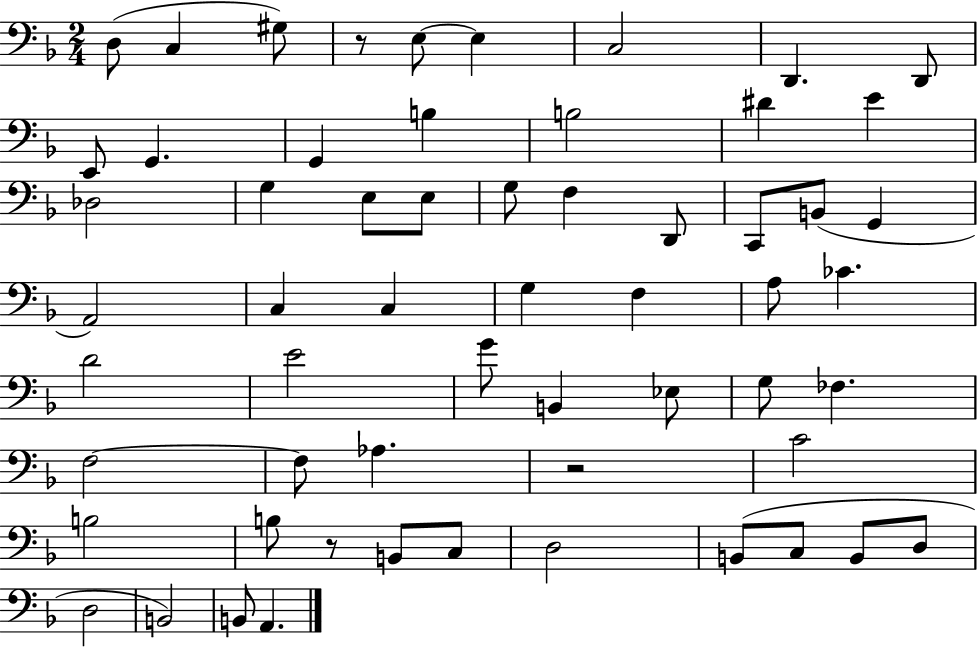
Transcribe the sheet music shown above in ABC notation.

X:1
T:
M:2/4
L:1/8
K:F clef=bass
(D, C,2 ^G,) | z E,- E,2 | C,4 | D,,3 D,, |
E,, G,,3 | G,,2 =B,2 | =B,4 | ^D2 E2 |
_D,4 | G,2 E, E, | G, F,2 D,, | C,, (=B,, G,,2 |
A,,4) | C,2 C,2 | G,2 F,2 | A, _C3 |
D4 | E4 | G =B,,2 _E, | G, _F,3 |
F,4- | F, _A,3 | z4 | C4 |
=B,4 | =B, z =B,, C, | D,4 | (=B,, C, =B,, D, |
D,4 | =B,,4) | =B,, A,,3 |]